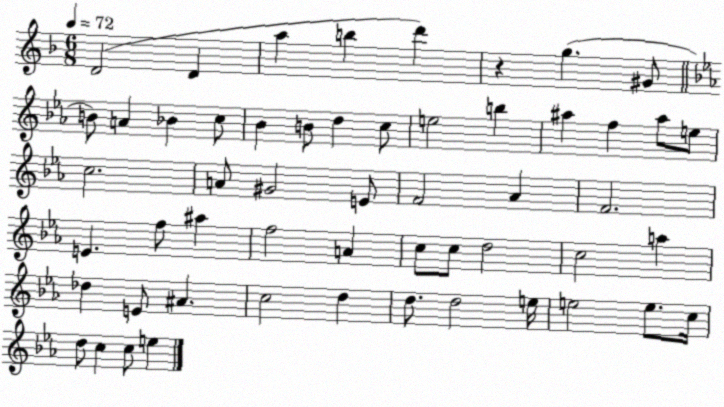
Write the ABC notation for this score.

X:1
T:
M:6/8
L:1/8
Q:1/4=72
K:F
(D4 D2 | a2 =b2 d'2) | z2 (g3 ^G ||
K:Eb
=B) =A2 _B2 c | B2 =B d2 c | =e4 =b2 | ^a2 f2 ^a =e |
c6 | =A ^G4 =E | F4 A2 | F6 |
=E3 f ^a2 | f4 =A2 | c c d4 | c4 =a2 |
_d2 =E ^A3 | c4 d2 | d3/2 d4 =e/2 | =e4 =e3/2 c/2 |
d c2 c =e2 |]